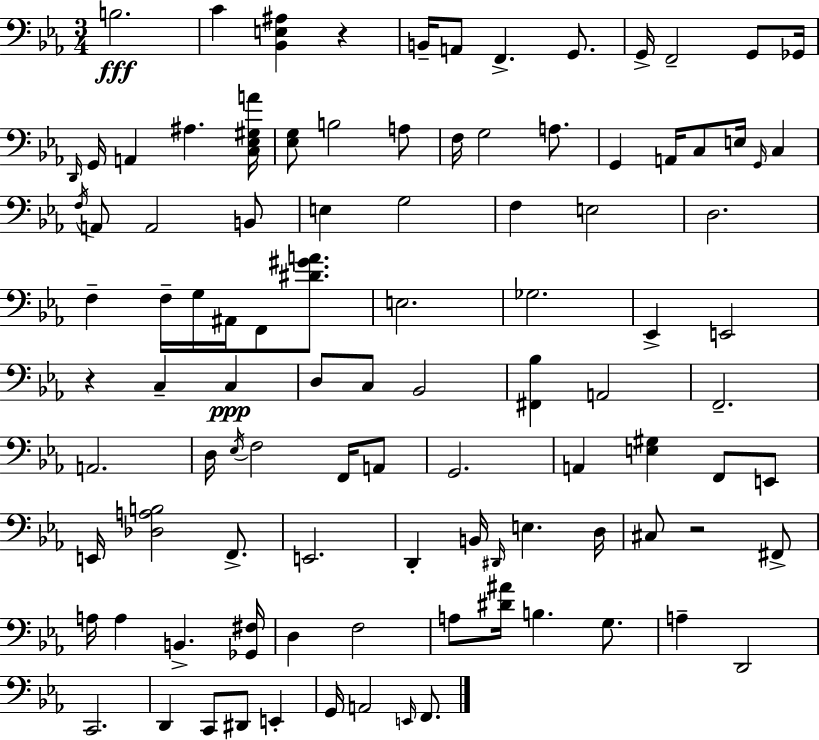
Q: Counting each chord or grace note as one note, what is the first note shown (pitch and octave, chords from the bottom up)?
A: B3